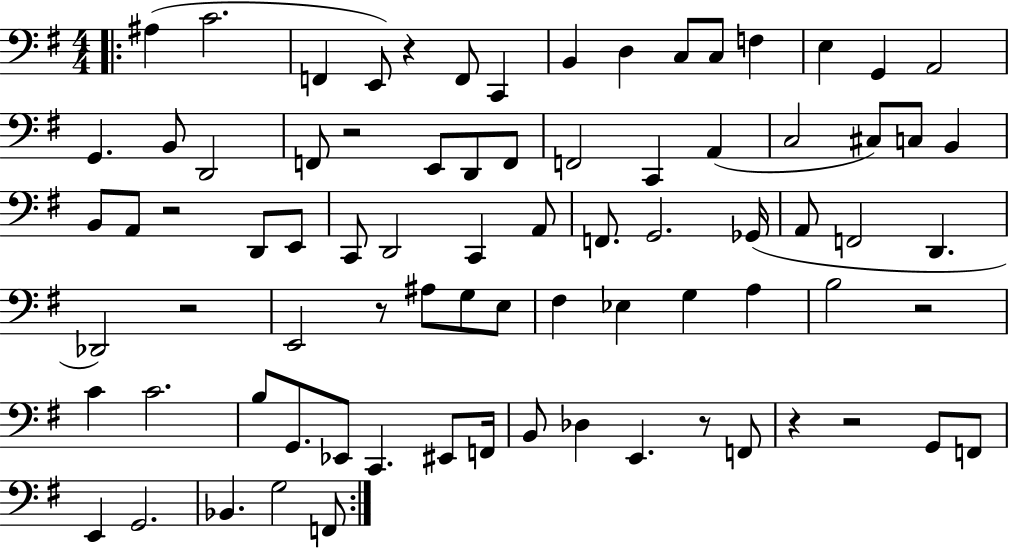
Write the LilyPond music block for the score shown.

{
  \clef bass
  \numericTimeSignature
  \time 4/4
  \key g \major
  \repeat volta 2 { \bar ".|:" ais4( c'2. | f,4 e,8) r4 f,8 c,4 | b,4 d4 c8 c8 f4 | e4 g,4 a,2 | \break g,4. b,8 d,2 | f,8 r2 e,8 d,8 f,8 | f,2 c,4 a,4( | c2 cis8) c8 b,4 | \break b,8 a,8 r2 d,8 e,8 | c,8 d,2 c,4 a,8 | f,8. g,2. ges,16( | a,8 f,2 d,4. | \break des,2) r2 | e,2 r8 ais8 g8 e8 | fis4 ees4 g4 a4 | b2 r2 | \break c'4 c'2. | b8 g,8. ees,8 c,4. eis,8 f,16 | b,8 des4 e,4. r8 f,8 | r4 r2 g,8 f,8 | \break e,4 g,2. | bes,4. g2 f,8 | }
}